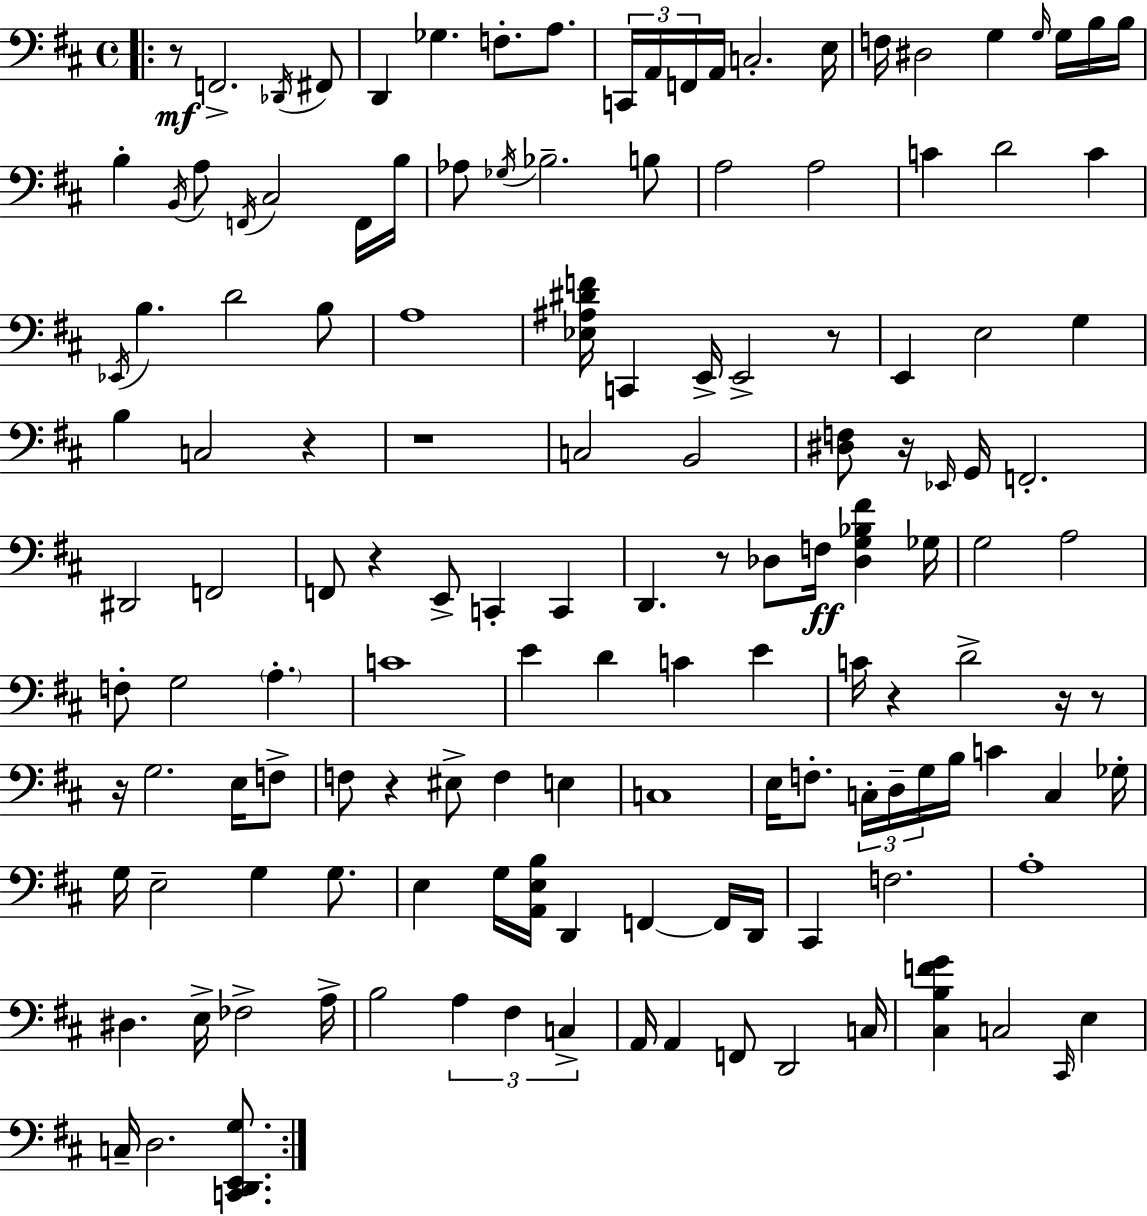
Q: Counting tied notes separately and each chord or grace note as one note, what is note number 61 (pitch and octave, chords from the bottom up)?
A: C2